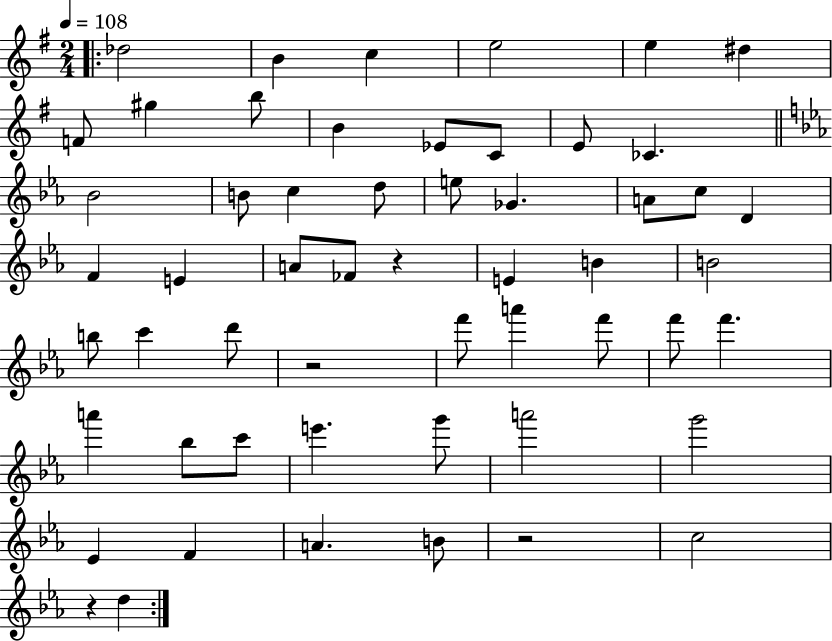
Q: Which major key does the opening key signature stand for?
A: G major